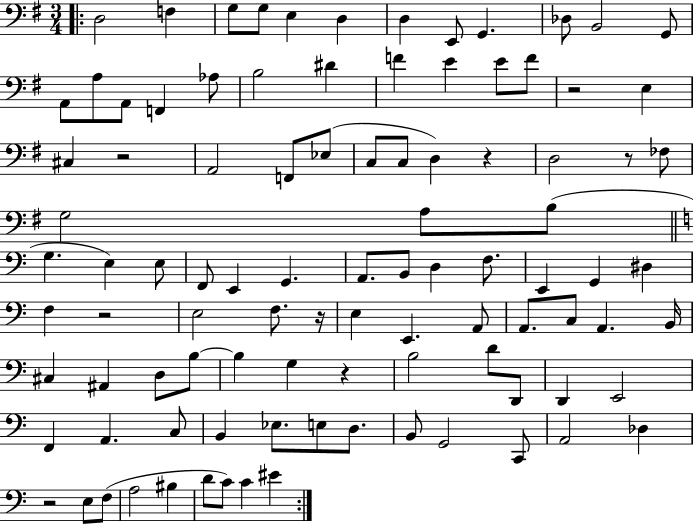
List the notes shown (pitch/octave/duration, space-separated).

D3/h F3/q G3/e G3/e E3/q D3/q D3/q E2/e G2/q. Db3/e B2/h G2/e A2/e A3/e A2/e F2/q Ab3/e B3/h D#4/q F4/q E4/q E4/e F4/e R/h E3/q C#3/q R/h A2/h F2/e Eb3/e C3/e C3/e D3/q R/q D3/h R/e Fb3/e G3/h A3/e B3/e G3/q. E3/q E3/e F2/e E2/q G2/q. A2/e. B2/e D3/q F3/e. E2/q G2/q D#3/q F3/q R/h E3/h F3/e. R/s E3/q E2/q. A2/e A2/e. C3/e A2/q. B2/s C#3/q A#2/q D3/e B3/e B3/q G3/q R/q B3/h D4/e D2/e D2/q E2/h F2/q A2/q. C3/e B2/q Eb3/e. E3/e D3/e. B2/e G2/h C2/e A2/h Db3/q R/h E3/e F3/e A3/h B#3/q D4/e C4/e C4/q E#4/q